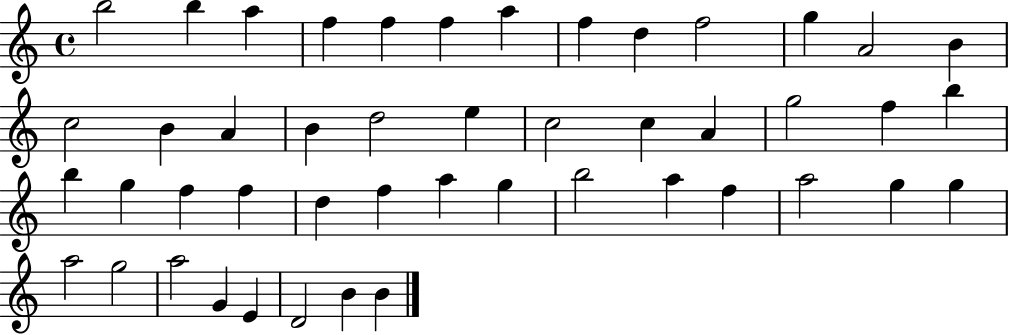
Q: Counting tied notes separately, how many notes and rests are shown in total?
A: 47